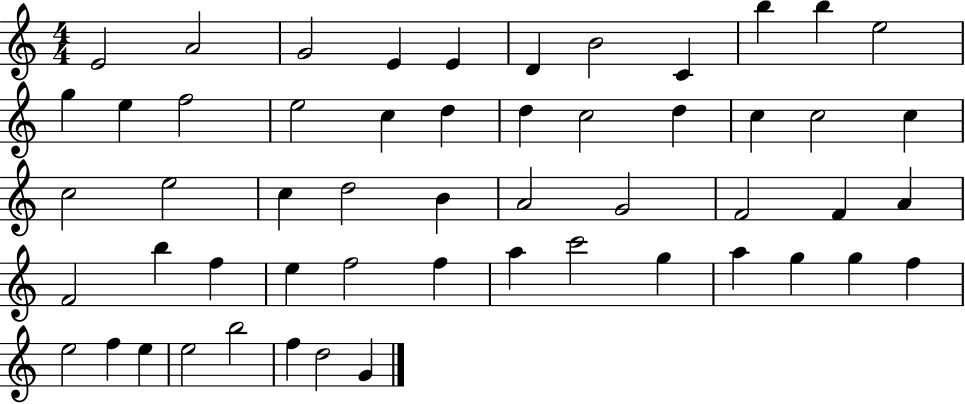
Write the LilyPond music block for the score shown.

{
  \clef treble
  \numericTimeSignature
  \time 4/4
  \key c \major
  e'2 a'2 | g'2 e'4 e'4 | d'4 b'2 c'4 | b''4 b''4 e''2 | \break g''4 e''4 f''2 | e''2 c''4 d''4 | d''4 c''2 d''4 | c''4 c''2 c''4 | \break c''2 e''2 | c''4 d''2 b'4 | a'2 g'2 | f'2 f'4 a'4 | \break f'2 b''4 f''4 | e''4 f''2 f''4 | a''4 c'''2 g''4 | a''4 g''4 g''4 f''4 | \break e''2 f''4 e''4 | e''2 b''2 | f''4 d''2 g'4 | \bar "|."
}